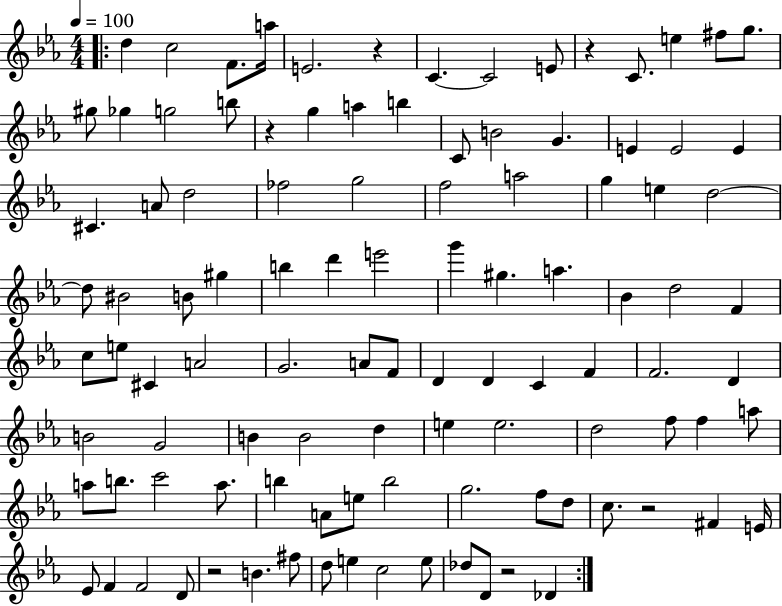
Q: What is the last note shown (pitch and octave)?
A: Db4